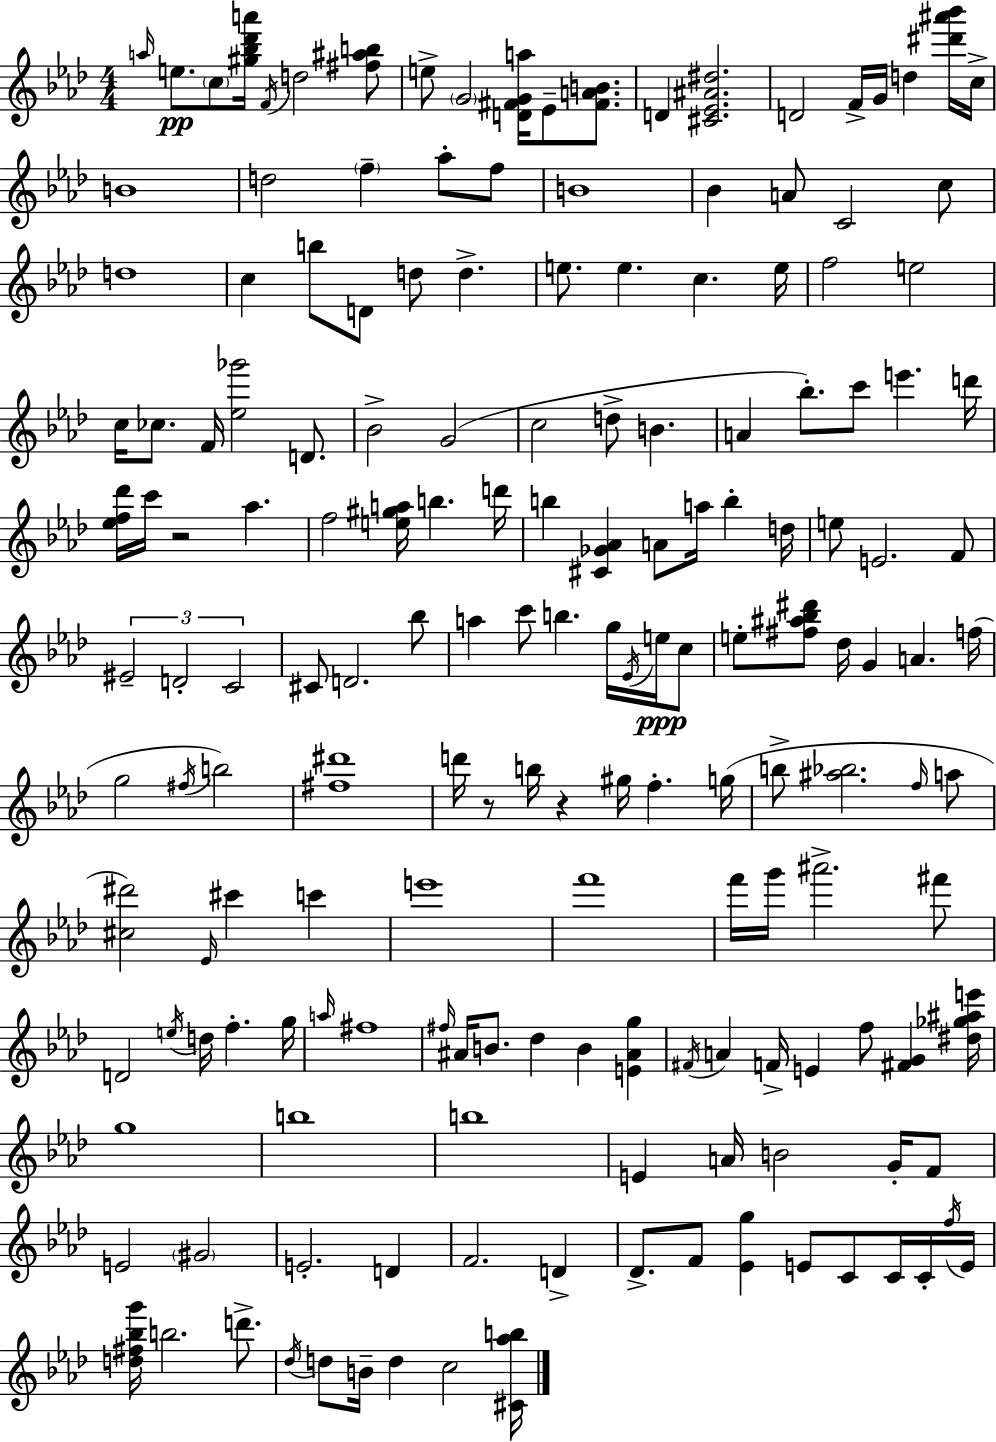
{
  \clef treble
  \numericTimeSignature
  \time 4/4
  \key aes \major
  \grace { a''16 }\pp e''8. \parenthesize c''8 <gis'' bes'' des''' a'''>16 \acciaccatura { f'16 } d''2 <fis'' ais'' b''>8 | e''8-> \parenthesize g'2 <d' fis' g' a''>16 ees'8-- <fis' a' b'>8. | d'4 <cis' ees' ais' dis''>2. | d'2 f'16-> g'16 d''4 <dis''' ais''' bes'''>16 c''16-> | \break b'1 | d''2 \parenthesize f''4-- aes''8-. f''8 | b'1 | bes'4 a'8 c'2 c''8 | \break d''1 | c''4 b''8 d'8 d''8 d''4.-> | e''8. e''4. c''4. e''16 | f''2 e''2 | \break c''16 ces''8. f'16 <ees'' ges'''>2 d'8. | bes'2-> g'2( | c''2 d''8-> b'4. | a'4 bes''8.-.) c'''8 e'''4. d'''16 | \break <ees'' f'' des'''>16 c'''16 r2 aes''4. | f''2 <e'' gis'' a''>16 b''4. d'''16 | b''4 <cis' ges' aes'>4 a'8 a''16 b''4-. d''16 | e''8 e'2. f'8 | \break \tuplet 3/2 { eis'2-- d'2-. c'2 } | cis'8 d'2. bes''8 | a''4 c'''8 b''4. g''16 \acciaccatura { ees'16 } e''16\ppp c''8 | e''8-. <fis'' ais'' bes'' dis'''>8 des''16 g'4 a'4. f''16( | \break g''2 \acciaccatura { fis''16 } b''2) | <fis'' dis'''>1 | d'''16 r8 b''16 r4 gis''16 f''4.-. g''16( | b''8-> <ais'' bes''>2. \grace { f''16 } a''8 | \break <cis'' dis'''>2) \grace { ees'16 } cis'''4 c'''4 | e'''1 | f'''1 | f'''16 g'''16 ais'''2.-> fis'''8 | \break d'2 \acciaccatura { e''16 } d''16 f''4.-. g''16 | \grace { a''16 } fis''1 | \grace { fis''16 } ais'16 b'8. des''4 b'4 <e' ais' g''>4 | \acciaccatura { fis'16 } a'4 f'16-> e'4 f''8 <fis' g'>4 <dis'' ges'' ais'' e'''>16 | \break g''1 | b''1 | b''1 | e'4 a'16 b'2 g'16-. f'8 | \break e'2 \parenthesize gis'2 | e'2.-. d'4 | f'2. d'4-> | des'8.-> f'8 <ees' g''>4 e'8 c'8 c'16 c'16-. \acciaccatura { f''16 } e'16 | \break <d'' fis'' bes'' g'''>16 b''2. d'''8.-> | \acciaccatura { des''16 } d''8 b'16-- d''4 c''2 <cis' aes'' b''>16 | \bar "|."
}